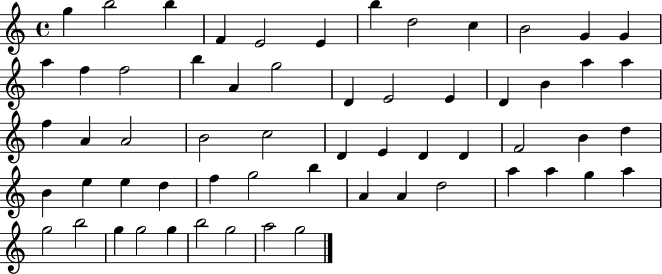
X:1
T:
M:C
L:1/8
K:C
g2 b4 b2 | F2 E4 E2 | b2 d4 c2 | B4 G2 G2 |
a2 f2 f4 | b2 A2 g4 | D2 E4 E2 | D2 B2 a2 a2 |
f2 A2 A4 | B4 c4 | D2 E2 D2 D2 | F4 B2 d2 |
B2 e2 e2 d2 | f2 g4 b2 | A2 A2 d4 | a2 a2 g2 a2 |
g4 b4 | g2 g4 g2 | b4 g4 | a4 g4 |]